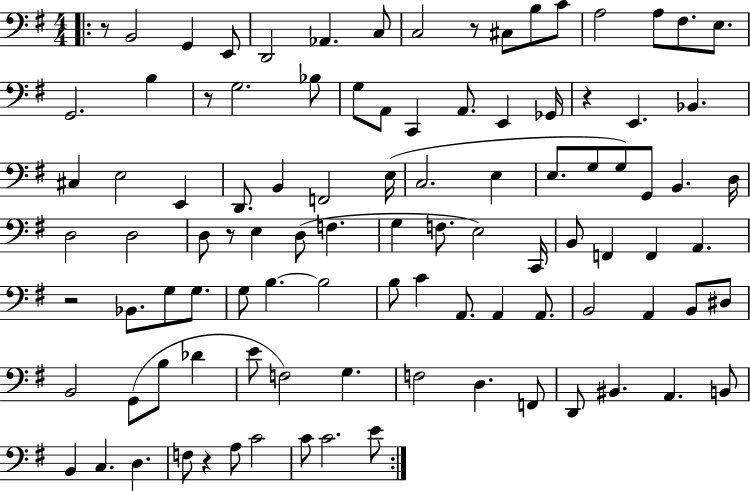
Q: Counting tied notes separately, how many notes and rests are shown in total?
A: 100